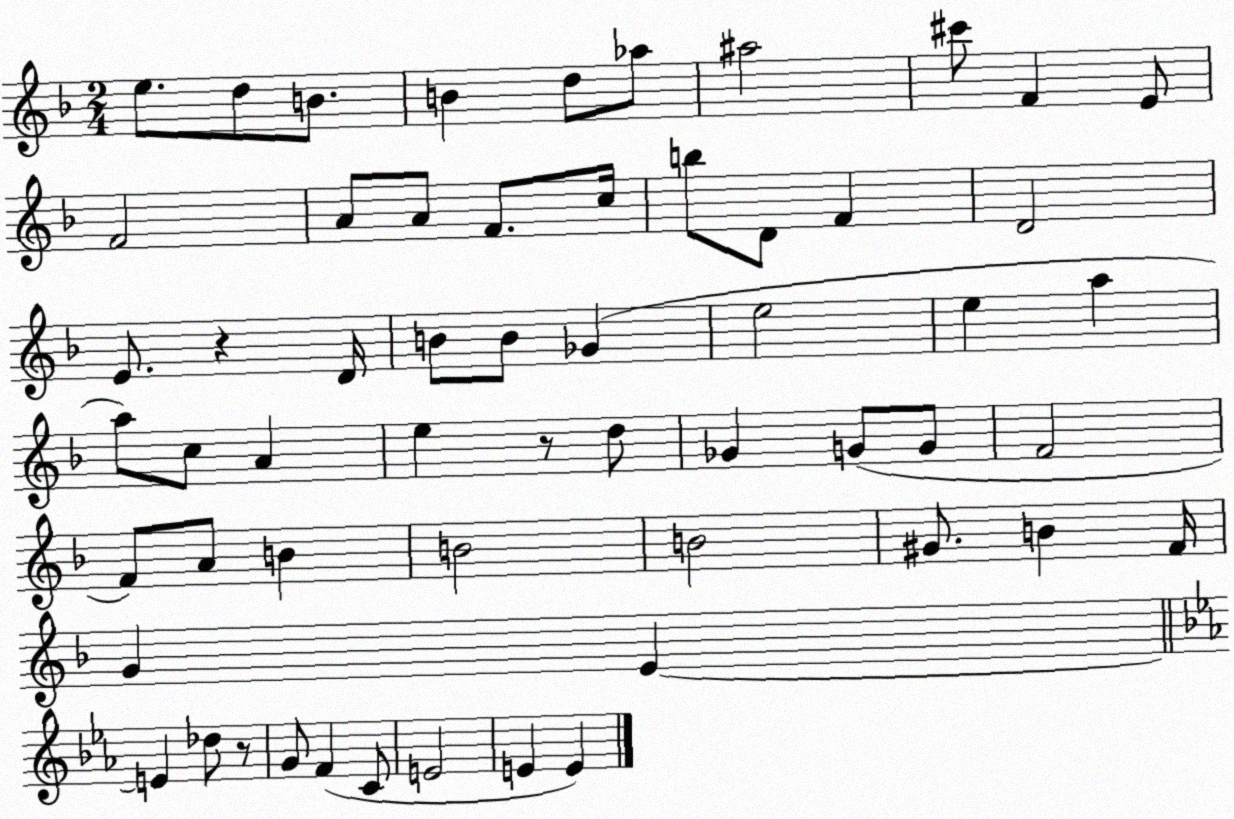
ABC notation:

X:1
T:
M:2/4
L:1/8
K:F
e3/2 d =B3/2 | =B2 d _a | ^a4 | ^c' F2 E |
F4 | A A F3/2 c/2 | =b D F2 | D4 |
E3/2 z2 D/2 | =B =B (_G2 | e4 | e2 a2 |
a) c A2 | e2 z d | _G2 (=G =G | F4 |
F) A =B2 | =B4 | =B4 | ^G3/2 =B2 F/2 |
G2 E2- ||
K:Eb
=E2 _d z | G (F2 C | =E4 | =E2 =E2) |]